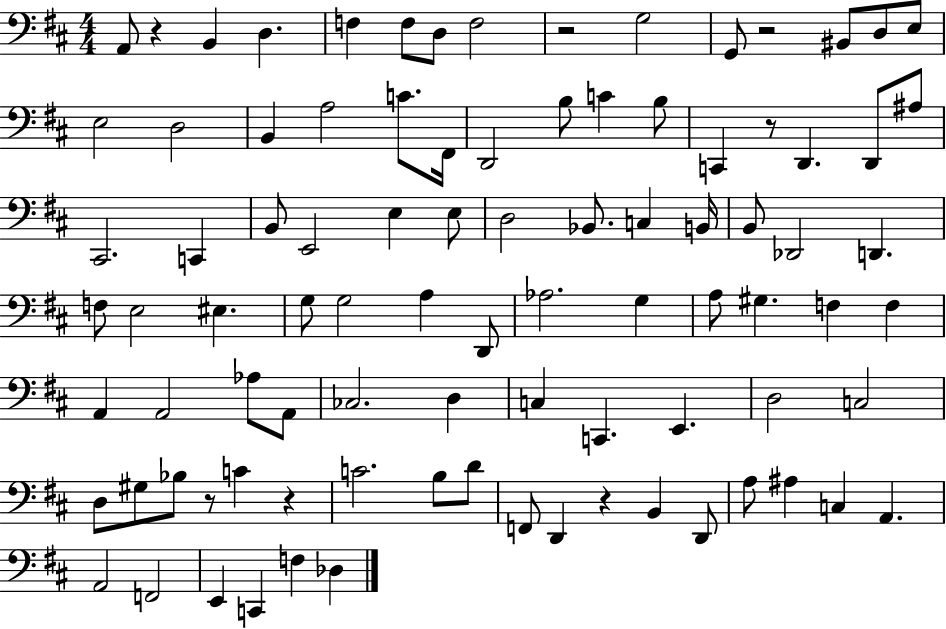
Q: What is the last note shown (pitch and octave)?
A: Db3